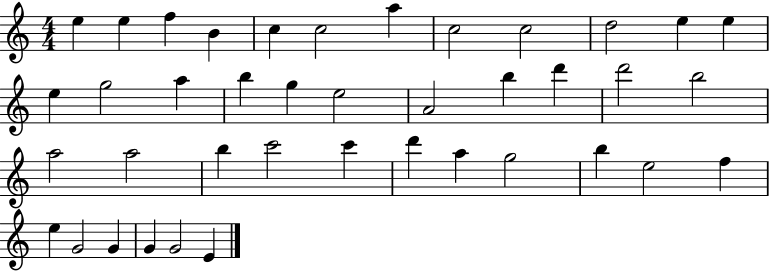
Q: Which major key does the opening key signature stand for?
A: C major